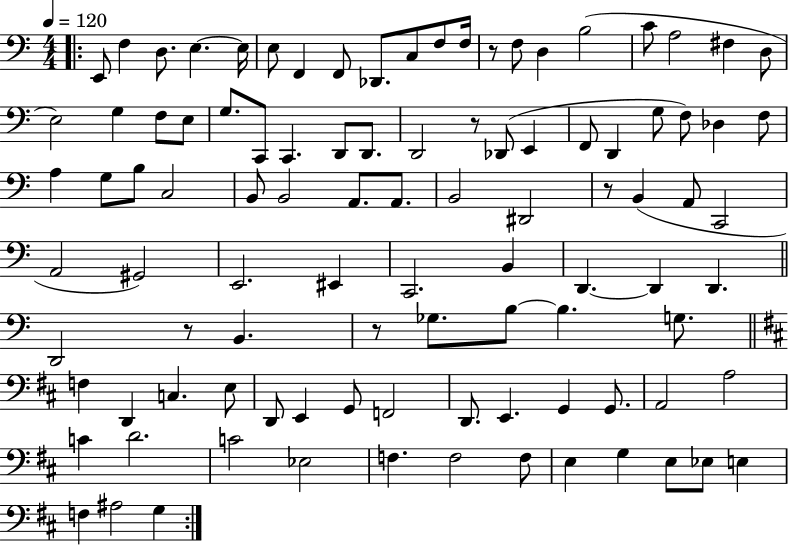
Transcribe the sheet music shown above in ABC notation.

X:1
T:
M:4/4
L:1/8
Q:1/4=120
K:C clef=bass
|: E,, F,2 D,3/2 E,3- E,/2 | E, F,,2 F,, _D,,3/2 C, F, F,/2 | z F, D,2 (B,4 | C A,4 ^F,2 D, |
E,4) G,2 F, E, | G,3/2 C,, C,,3 D,, D,,3/2 | D,,4 z (_D,, E,,2 | F,, D,,2 G, F,) _D,2 F, |
A,2 G, B, C,4 | B,, B,,4 A,,3/2 A,,3/2 | B,,4 ^D,,4 | z (B,,2 A,, C,,4 |
A,,4 ^G,,4) | E,,6 ^E,,2 | C,,6 B,,2 | D,,3- D,,2 D,,3 ||
K:C clef=bass
D,,4 z B,,3 | z _G,3/2 B,- B,3 =G,3/2 ||
K:Bm clef=bass
=F,2 D,,2 =C,3 E, | D,, E,,2 G,, =F,,4 | D,,3/2 E,,3 G,,2 G,,3/2 | A,,4 A,4 |
=C2 D6 | =C4 _E,4 | =F,3 =F,4 =F, | E,2 G,2 E, _E, =E,2 |
=F,2 ^A,4 G,2 :|